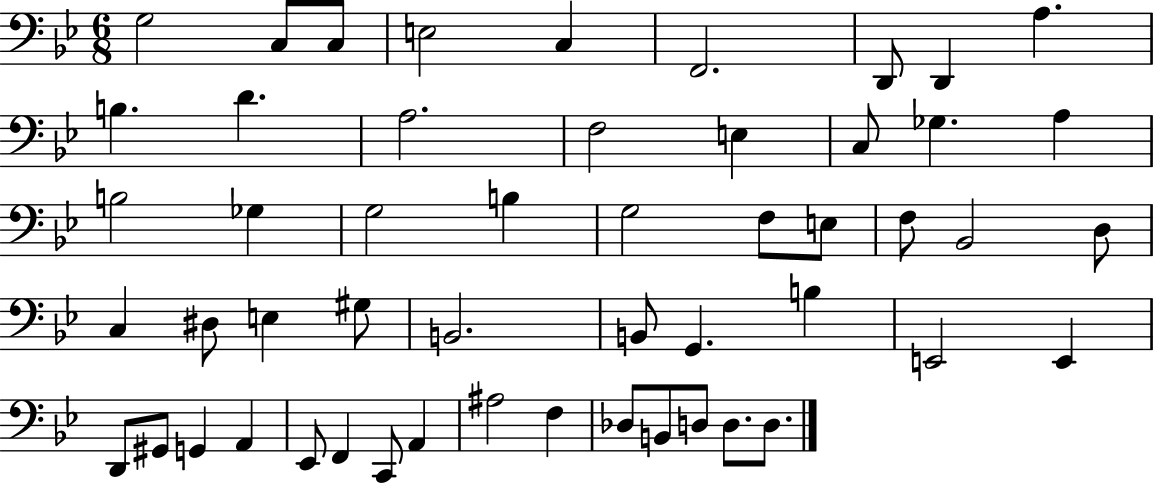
{
  \clef bass
  \numericTimeSignature
  \time 6/8
  \key bes \major
  g2 c8 c8 | e2 c4 | f,2. | d,8 d,4 a4. | \break b4. d'4. | a2. | f2 e4 | c8 ges4. a4 | \break b2 ges4 | g2 b4 | g2 f8 e8 | f8 bes,2 d8 | \break c4 dis8 e4 gis8 | b,2. | b,8 g,4. b4 | e,2 e,4 | \break d,8 gis,8 g,4 a,4 | ees,8 f,4 c,8 a,4 | ais2 f4 | des8 b,8 d8 d8. d8. | \break \bar "|."
}